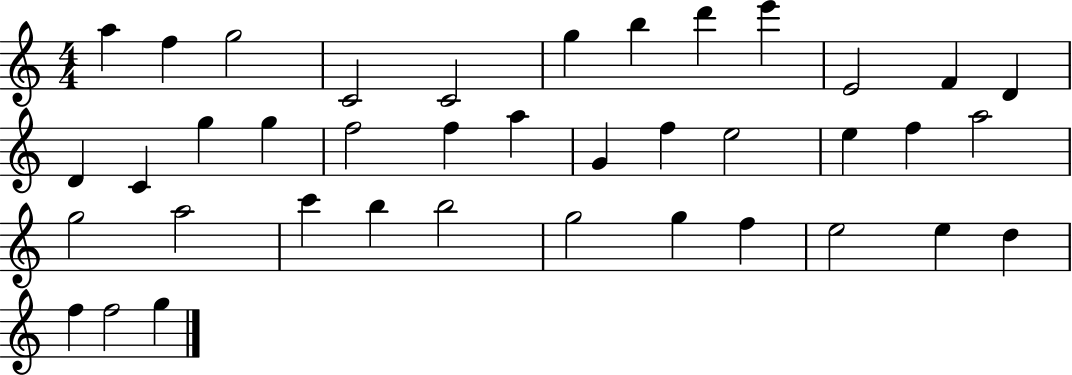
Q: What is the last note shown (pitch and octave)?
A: G5